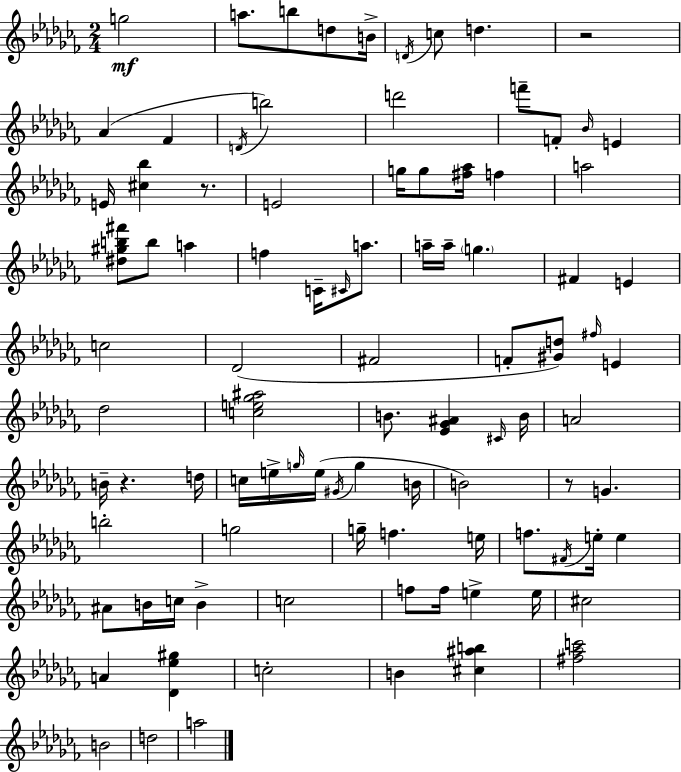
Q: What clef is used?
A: treble